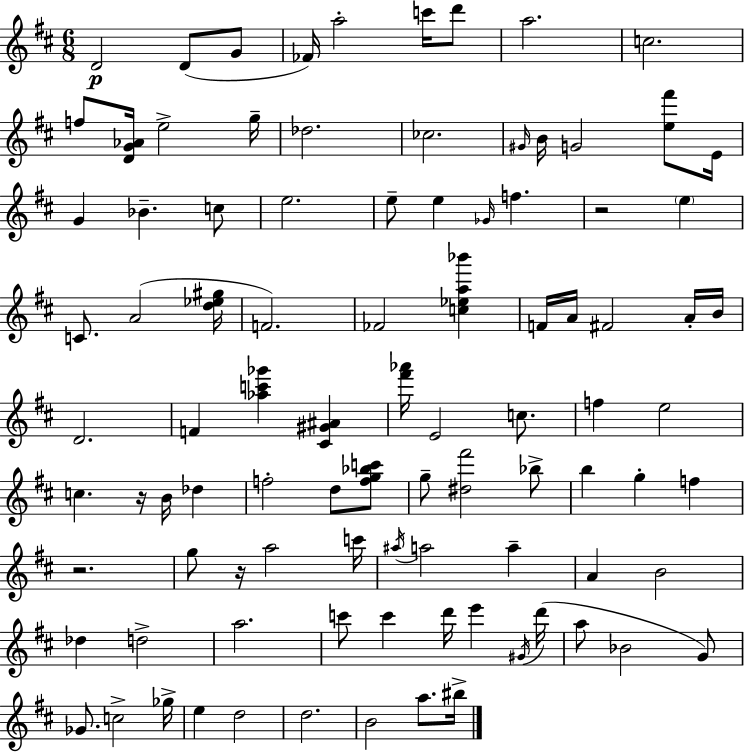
{
  \clef treble
  \numericTimeSignature
  \time 6/8
  \key d \major
  d'2\p d'8( g'8 | fes'16) a''2-. c'''16 d'''8 | a''2. | c''2. | \break f''8 <d' g' aes'>16 e''2-> g''16-- | des''2. | ces''2. | \grace { gis'16 } b'16 g'2 <e'' fis'''>8 e'16 | \break g'4 bes'4.-- c''8 | e''2. | e''8-- e''4 \grace { ges'16 } f''4. | r2 \parenthesize e''4 | \break c'8. a'2( <d'' ees'' gis''>16 | f'2.) | fes'2 <c'' ees'' a'' bes'''>4 | f'16 a'16 fis'2 a'16-. b'16 | \break d'2. | f'4 <aes'' c''' ges'''>4 <cis' gis' ais'>4 | <fis''' aes'''>16 e'2 c''8. | f''4 e''2 | \break c''4. r16 b'16 des''4 | f''2-. d''8 <f'' g'' bes'' c'''>8 | g''8-- <dis'' fis'''>2 bes''8-> | b''4 g''4-. f''4 | \break r2. | g''8 r16 a''2 c'''16 | \acciaccatura { ais''16 } a''2 a''4-- | a'4 b'2 | \break des''4 d''2-> | a''2. | c'''8 c'''4 d'''16 e'''4 \acciaccatura { gis'16 } d'''16( | a''8 bes'2 g'8) | \break ges'8. c''2-> ges''16-> | e''4 d''2 | d''2. | b'2 a''8. bis''16-> | \break \bar "|."
}